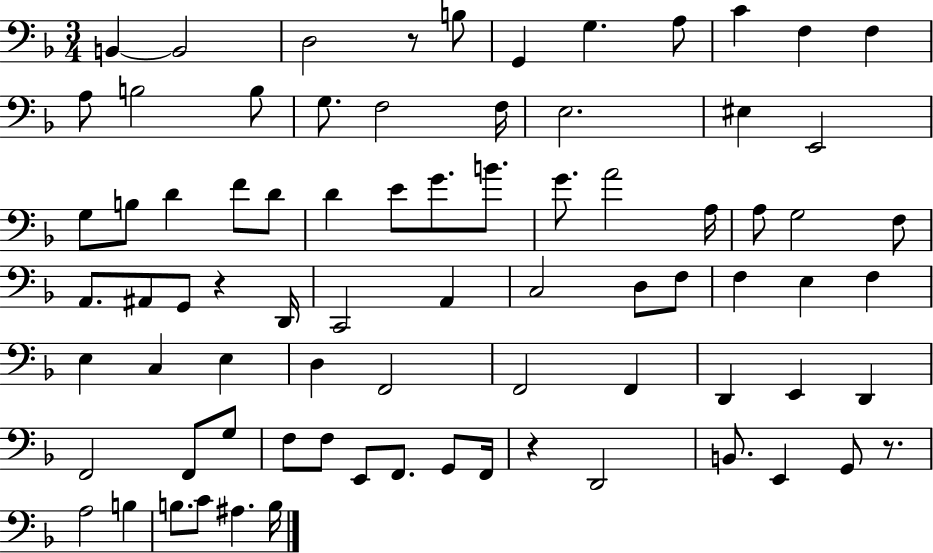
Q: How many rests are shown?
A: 4